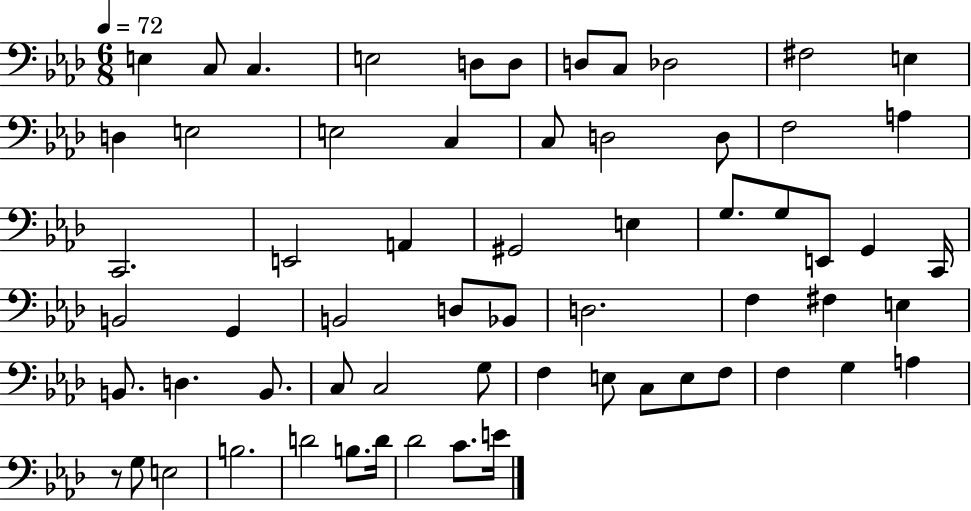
E3/q C3/e C3/q. E3/h D3/e D3/e D3/e C3/e Db3/h F#3/h E3/q D3/q E3/h E3/h C3/q C3/e D3/h D3/e F3/h A3/q C2/h. E2/h A2/q G#2/h E3/q G3/e. G3/e E2/e G2/q C2/s B2/h G2/q B2/h D3/e Bb2/e D3/h. F3/q F#3/q E3/q B2/e. D3/q. B2/e. C3/e C3/h G3/e F3/q E3/e C3/e E3/e F3/e F3/q G3/q A3/q R/e G3/e E3/h B3/h. D4/h B3/e. D4/s Db4/h C4/e. E4/s